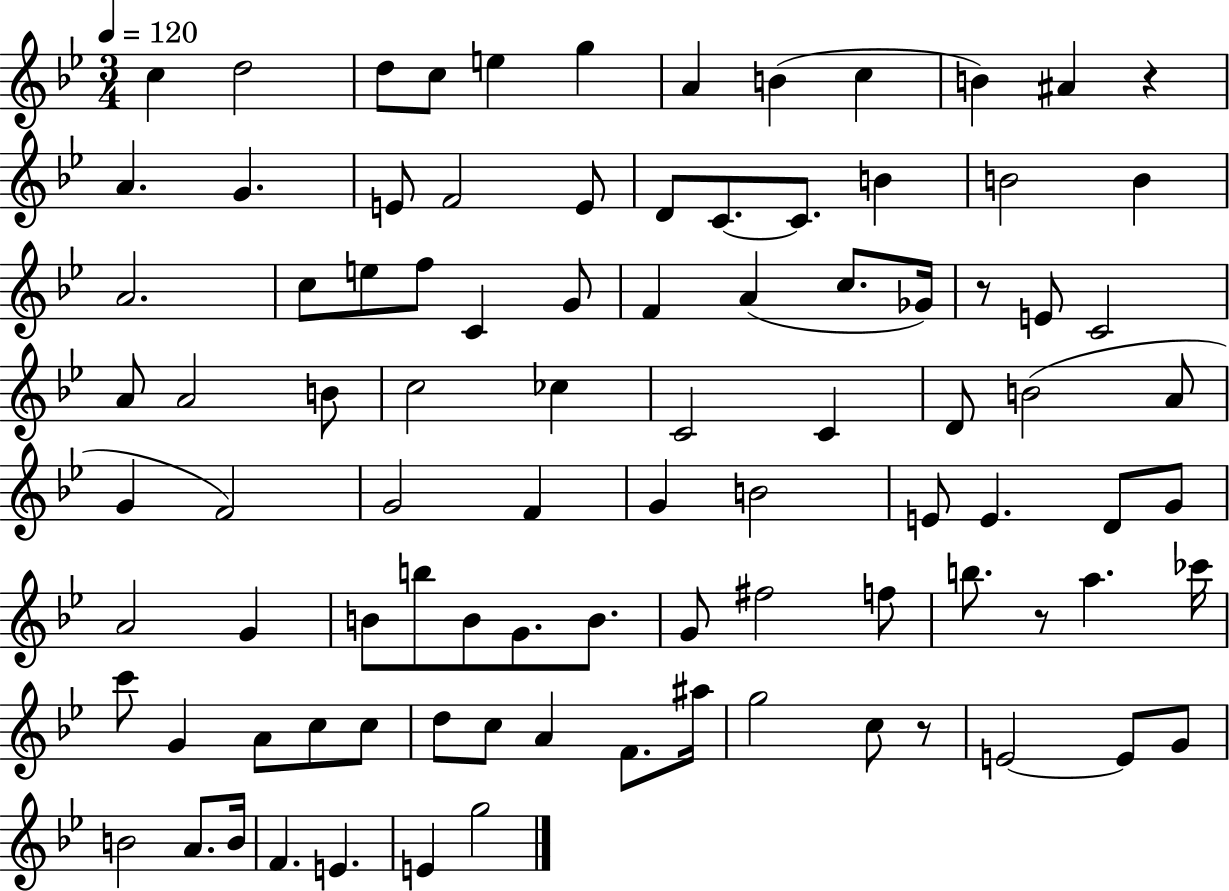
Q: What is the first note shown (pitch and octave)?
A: C5